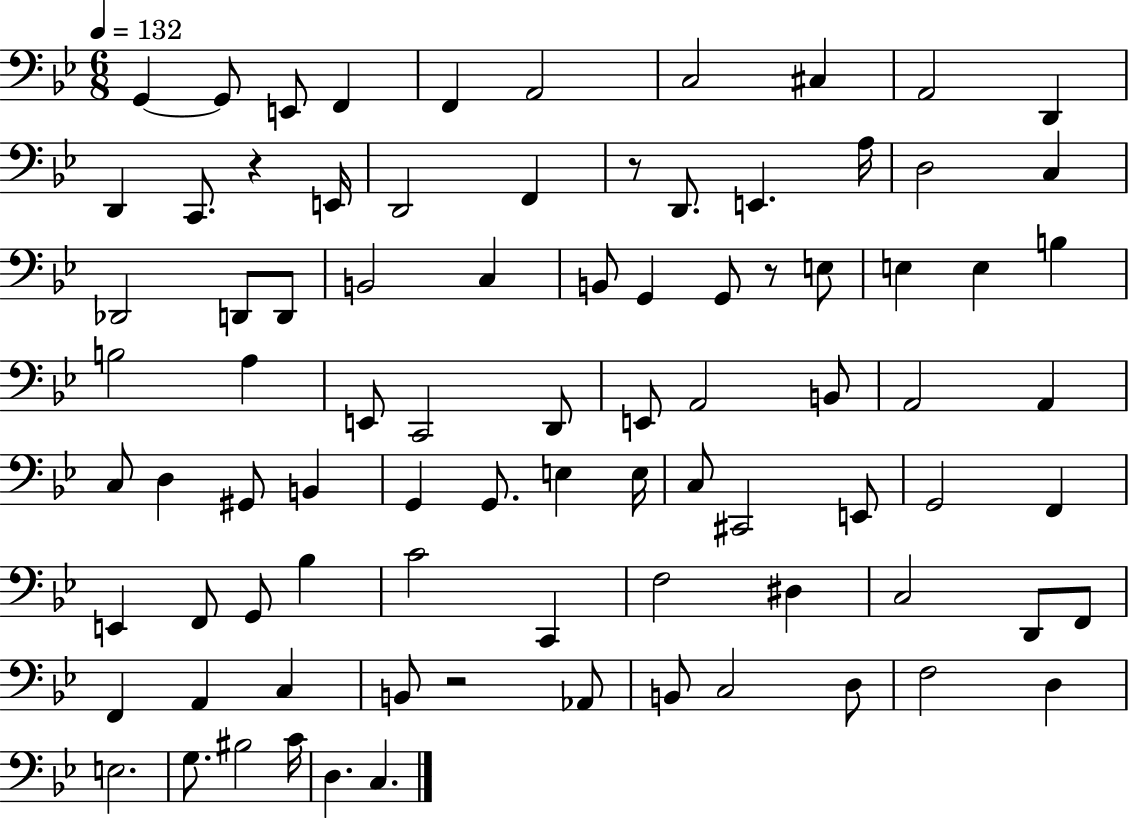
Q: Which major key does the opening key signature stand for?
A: Bb major